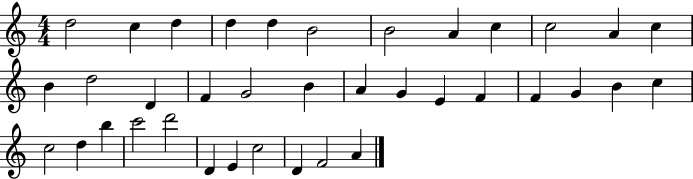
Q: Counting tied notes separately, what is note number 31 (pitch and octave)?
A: D6